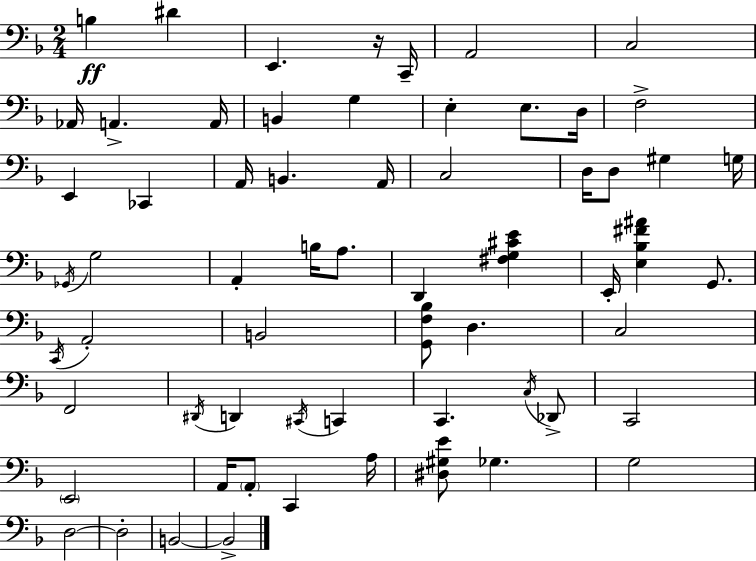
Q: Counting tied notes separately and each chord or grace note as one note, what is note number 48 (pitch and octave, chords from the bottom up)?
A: C3